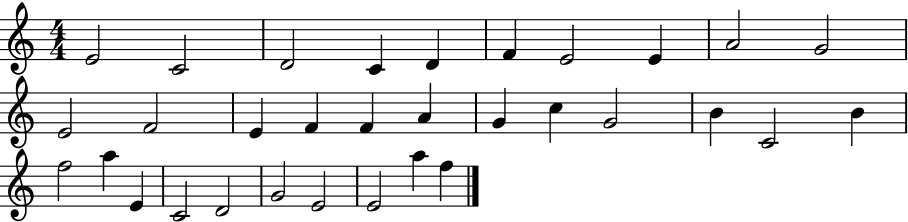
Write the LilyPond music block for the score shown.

{
  \clef treble
  \numericTimeSignature
  \time 4/4
  \key c \major
  e'2 c'2 | d'2 c'4 d'4 | f'4 e'2 e'4 | a'2 g'2 | \break e'2 f'2 | e'4 f'4 f'4 a'4 | g'4 c''4 g'2 | b'4 c'2 b'4 | \break f''2 a''4 e'4 | c'2 d'2 | g'2 e'2 | e'2 a''4 f''4 | \break \bar "|."
}